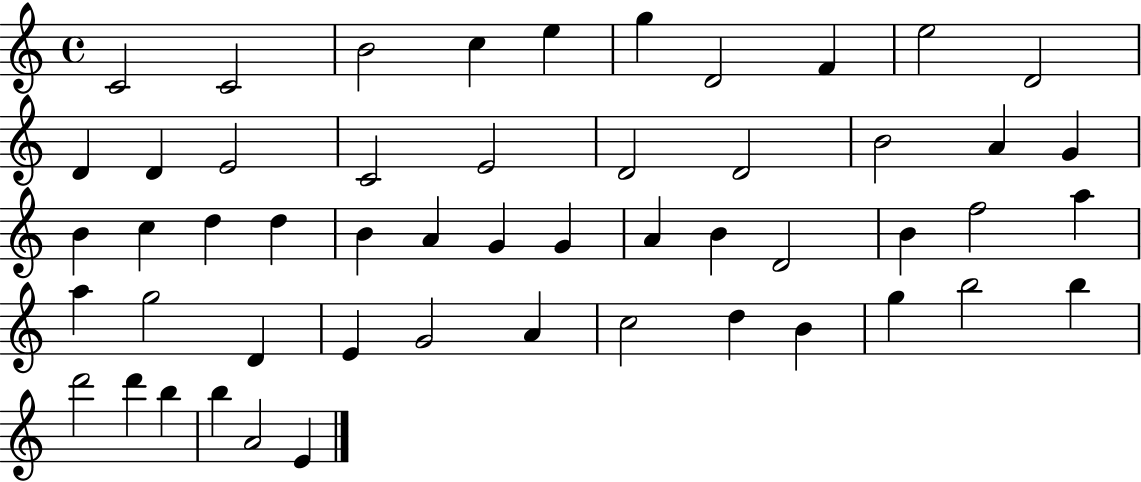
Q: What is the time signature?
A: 4/4